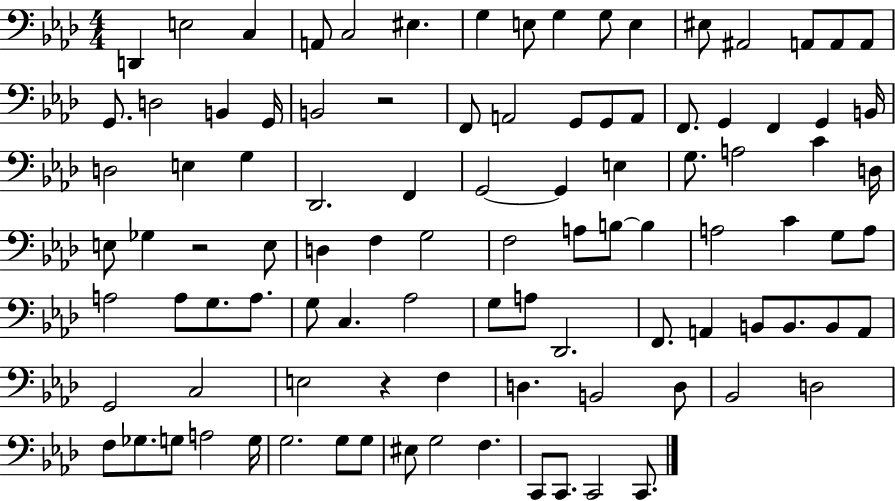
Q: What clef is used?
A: bass